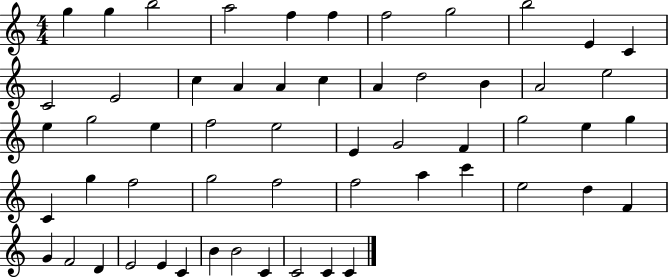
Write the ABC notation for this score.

X:1
T:
M:4/4
L:1/8
K:C
g2 g2 b4 | a4 f2 f2 | f4 g4 | b4 E2 C2 |
C4 E4 | c2 A2 A2 c2 | A2 d4 B2 | A4 e4 |
e2 g4 e2 | f4 e4 | E2 G4 F2 | g4 e2 g2 |
C2 g2 f4 | g4 f4 | f4 a2 c'2 | e4 d2 F2 |
G2 F4 D2 | E4 E2 C2 | B2 B4 C2 | C4 C2 C2 |]